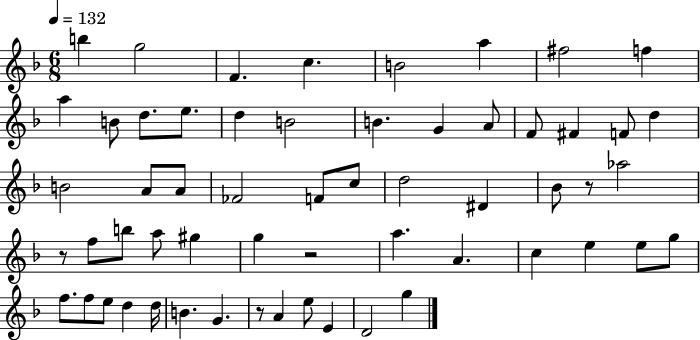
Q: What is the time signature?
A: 6/8